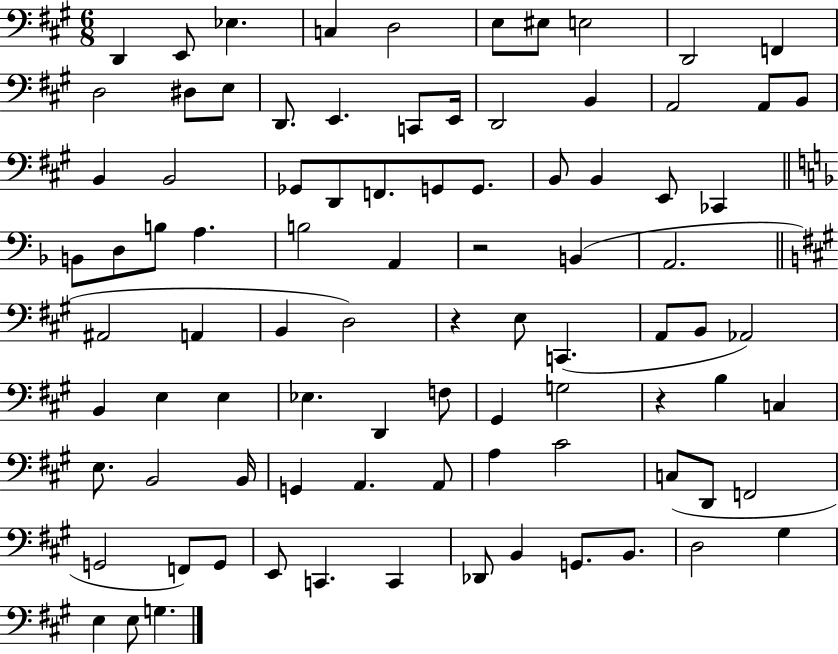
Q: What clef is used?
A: bass